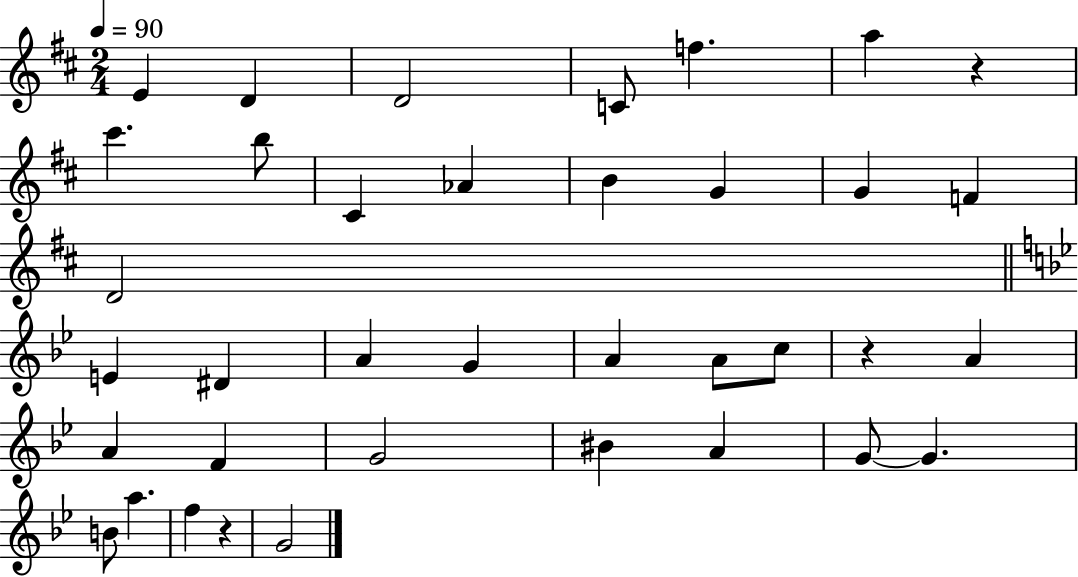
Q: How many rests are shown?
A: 3